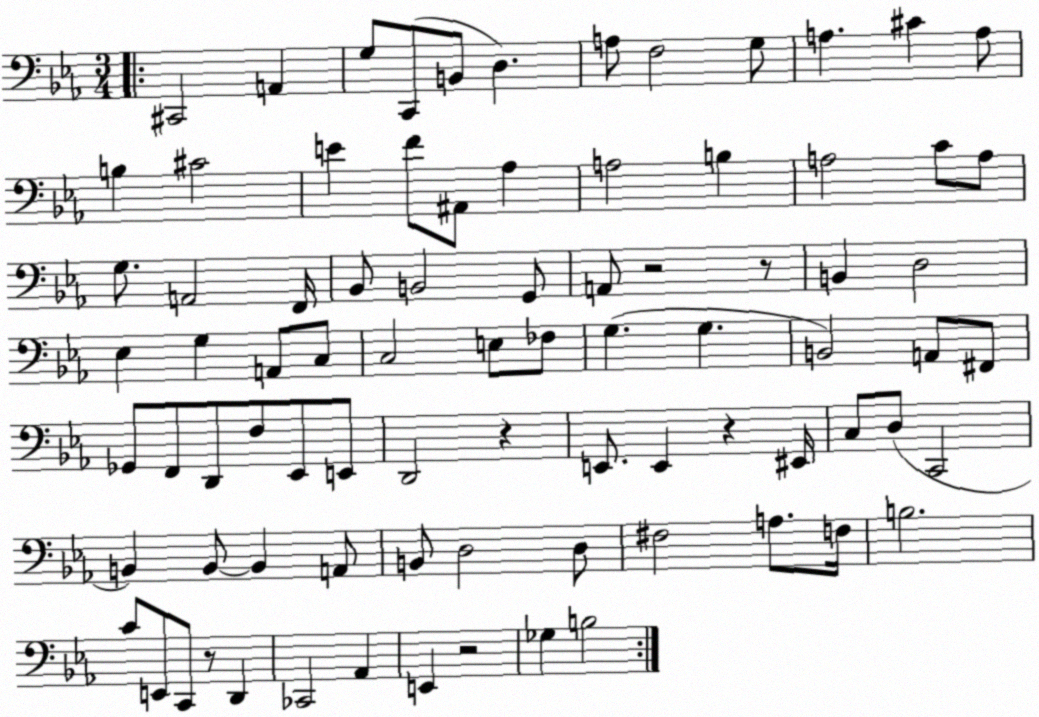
X:1
T:
M:3/4
L:1/8
K:Eb clef=bass
|: ^C,,4 =A,,2 | G, (C,, =B,, D,3) | =A, F,4 G, | =A,3 ^C2 =A, |
=B,2 ^C4 | =E2 F ^A,, _A,2 | =A,4 =B,2 | =A,4 C =A, |
G,3/2 =A,,4 F,,/2 | B,, =B,,4 G,, | =A,, z4 z | =B,,2 D,4 |
E,2 G,2 =A,, C, | C,4 =E, _F, | (G,3 G,3 | =B,,4) =A,, ^F,, |
_G,, F,, D,, F, E,, =E,, | D,,4 z2 | =E,,3/2 =E,,2 z2 ^E,,/2 | C, (D, C,,4 |
=B,,2) =B,,- =B,,2 =A,, | =B,, D,4 D, | ^F,4 =A,3/2 =F,/2 | =B,6 |
C =E,, C,, z D,,2 | _C,,4 A,,2 | =E,,2 z4 | _G,2 =B,4 :|